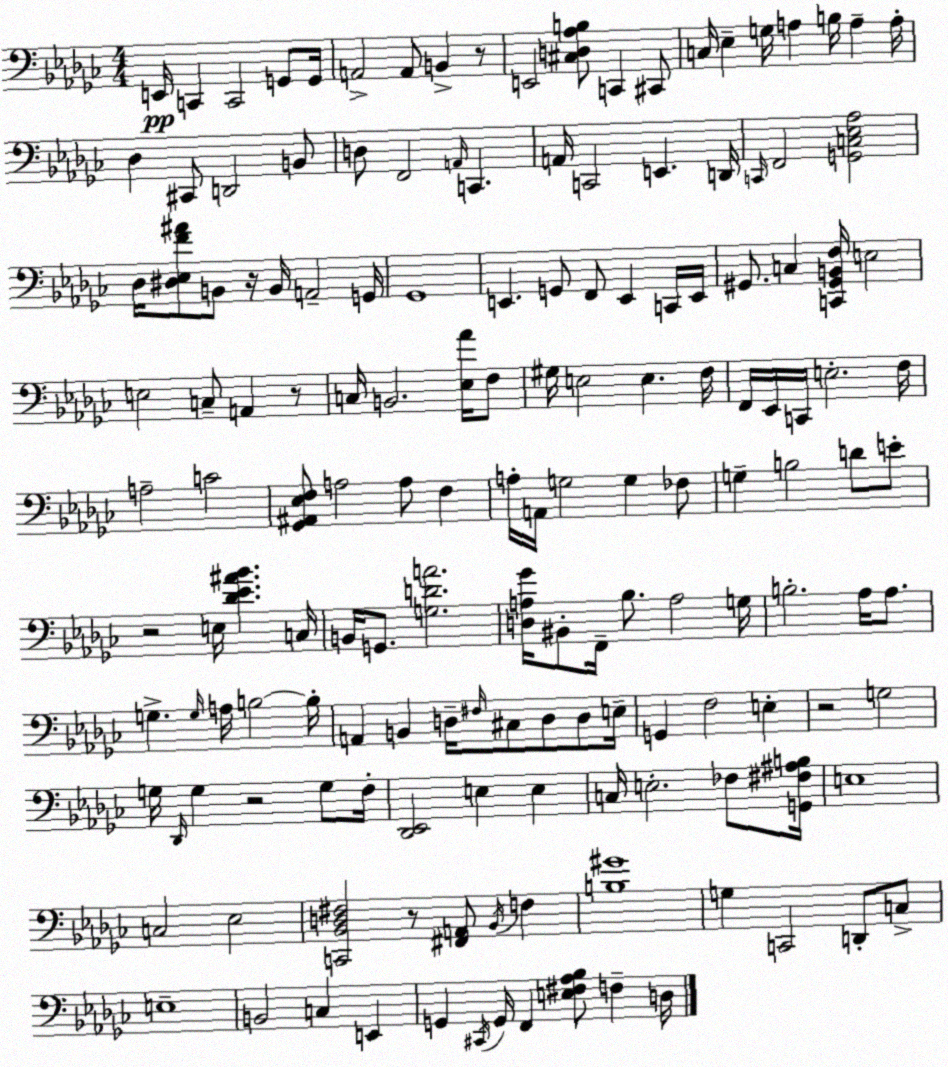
X:1
T:
M:4/4
L:1/8
K:Ebm clef=bass
!pp!=E,,/2 =C,,2 =C,,4 =G,, =G,,/2 | !accent!=A,,4 =A,, !accent!=B,,2 z | =E,,4 [^C,=D,A,=B,] =C,,2 ^C,, | =C,/2 !tenuto!E,2 =G,/2 =A,2 =B,/2 !tenuto!=A,2 .=A,/2 |
D,2 ^C,, =D,,4 =B,, | =D, F,,4 {=A,,/2} =C,,3 | =A,,/2 =C,,4 =E,,3 =D,,/2 | {=C,,/2} F,,4 [=G,,=C,E,A,]4 |
D,/2 [^D,E,F^A] =B,, z/2 =B,,/2 !tenuto!=A,,4 =G,,/2 | G,,8 | =E,,3 =G,, F,, =E,,2 =C,,/2 =E,,/2 | ^G,,3/2 =C,2 [=C,,^G,,=B,,F,]/2 =E,4 |
=E,4 !tenuto!=C, =A,,2 z | =C,/2 =B,,6 [E,A]/2 F, | ^G,/2 =E,4 =E,3 F,/2 | F,,/2 E,,/2 =C,,/2 .=E,6 F,/2 |
!tenuto!=A,4 =C4 | [G,,^A,,E,F,] =A,4 =A, F,2 | .=A,/2 =A,,/2 =G,4 =G,2 _F, | !tenuto!=G,2 =B,4 =D .=E |
z4 =E,/2 [D_E^AB]3 =C,/2 | =B,,/2 =G,,3/2 [=G,=D=A]6 | [=D,=A,G]/2 .^B,, !tenuto!F,,/2 _B,3/2 =A,4 =G,/2 | .=B,6 A,/2 A,3/2 |
!accent!=G,3 {=G,/2} =A,/2 =B,4- .=B,/2 | =A,,2 =B,,2 !tenuto!=D,/2 {^F,/2} ^C, =D, =D, !tenuto!=E,/2 | =G,,2 F,4 .=E,2 | z4 =G,4 |
=G,/2 {D,,/2} =G,2 z4 =G, .F,/2 | [D,,E,,]4 =E,2 =E,2 | =C,/2 .=E,6 _F, [=G,,^F,^A,=B,]/2 | =E,8 |
=C,4 E,4 | [=C,,B,,=D,^F,]4 z [^F,,=A,,] {/B,,/2} =F,2 | [=B,^G]8 | =G,2 =C,,4 .=D,, !accent!=C, |
!tenuto!=E,8 | =B,,4 =C,2 =E,,2 | =G,,2 {/^C,,/2} =G,,/2 F,,2 [=E,^F,A,B,] !tenuto!=F,2 =D,/2 |]